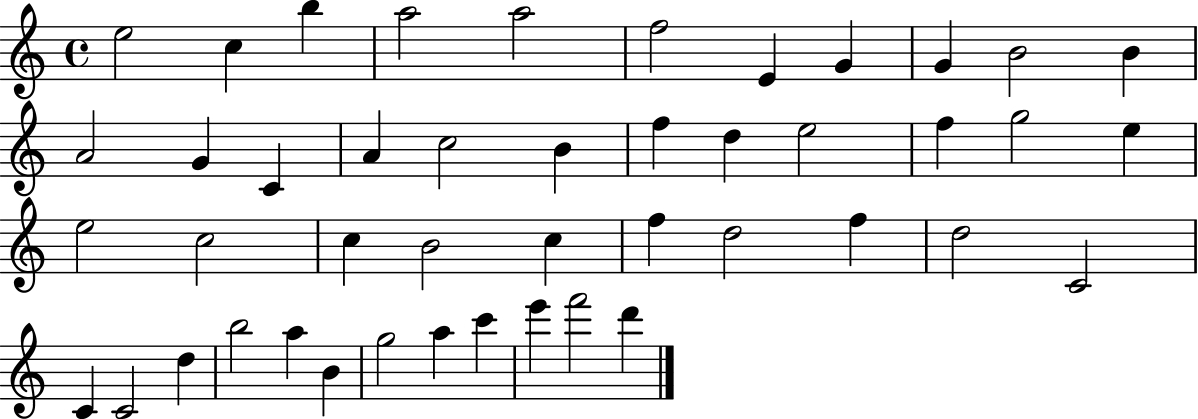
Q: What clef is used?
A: treble